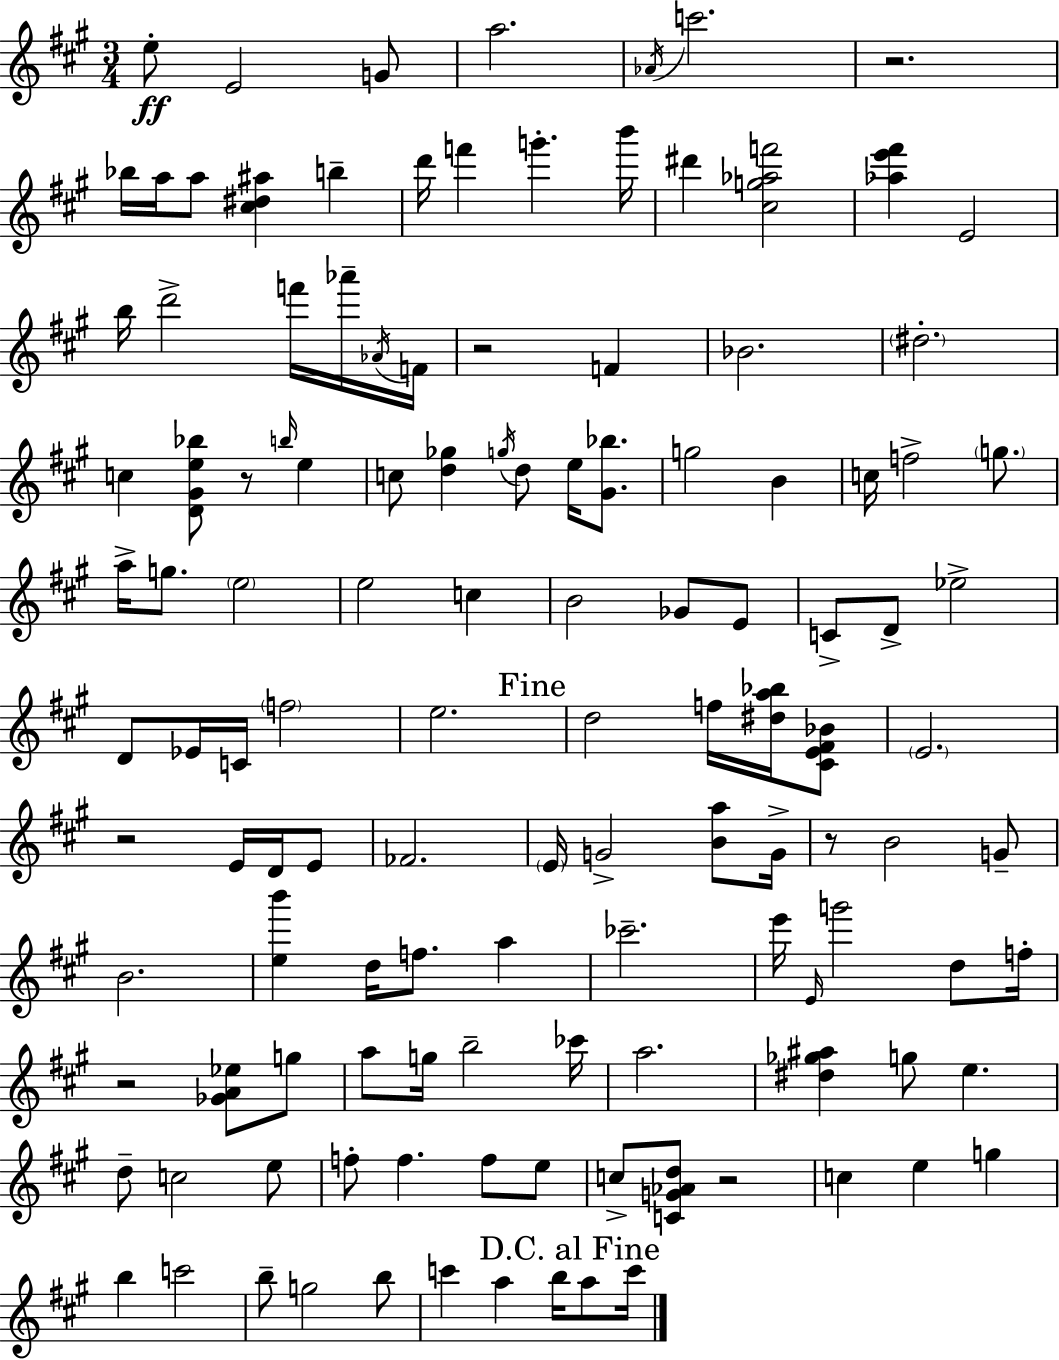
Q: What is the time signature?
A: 3/4